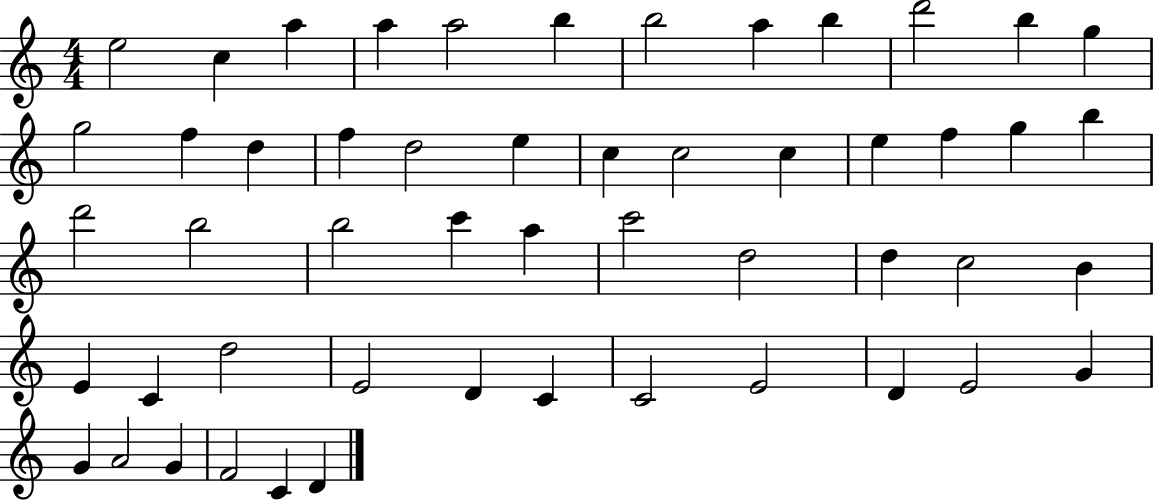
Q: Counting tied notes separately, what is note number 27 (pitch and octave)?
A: B5